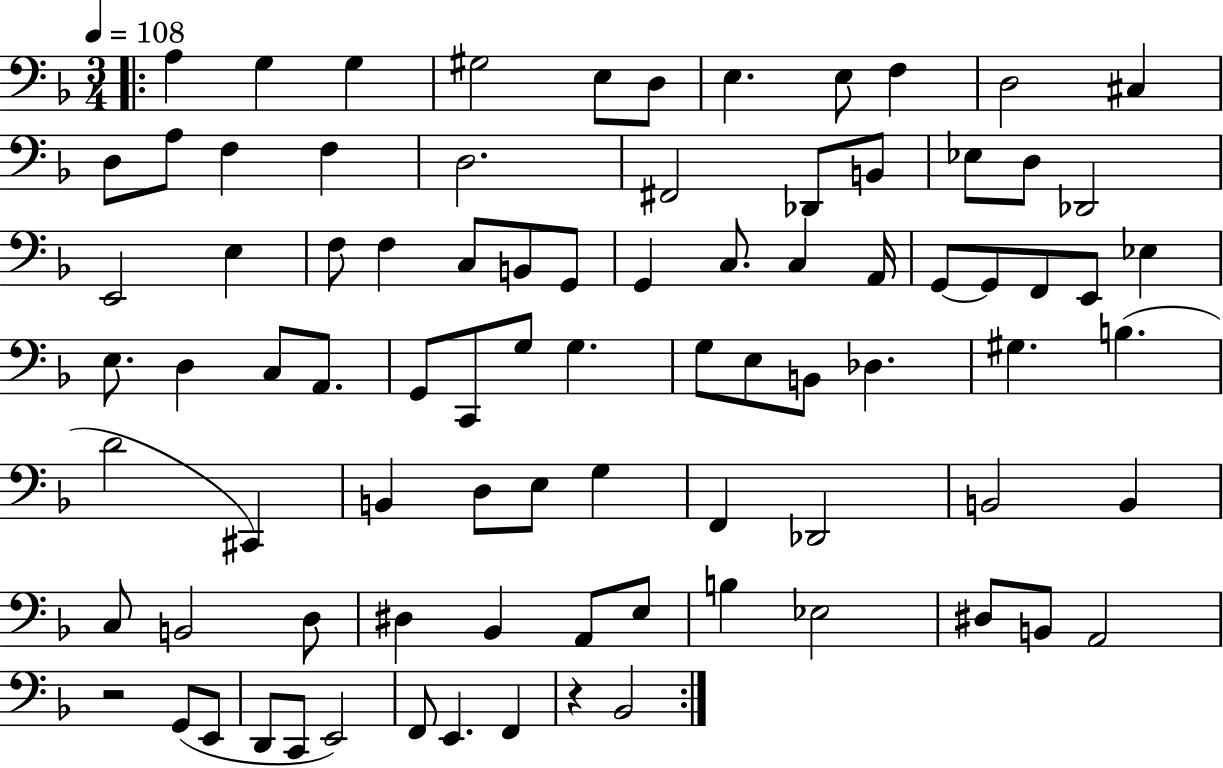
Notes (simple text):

A3/q G3/q G3/q G#3/h E3/e D3/e E3/q. E3/e F3/q D3/h C#3/q D3/e A3/e F3/q F3/q D3/h. F#2/h Db2/e B2/e Eb3/e D3/e Db2/h E2/h E3/q F3/e F3/q C3/e B2/e G2/e G2/q C3/e. C3/q A2/s G2/e G2/e F2/e E2/e Eb3/q E3/e. D3/q C3/e A2/e. G2/e C2/e G3/e G3/q. G3/e E3/e B2/e Db3/q. G#3/q. B3/q. D4/h C#2/q B2/q D3/e E3/e G3/q F2/q Db2/h B2/h B2/q C3/e B2/h D3/e D#3/q Bb2/q A2/e E3/e B3/q Eb3/h D#3/e B2/e A2/h R/h G2/e E2/e D2/e C2/e E2/h F2/e E2/q. F2/q R/q Bb2/h